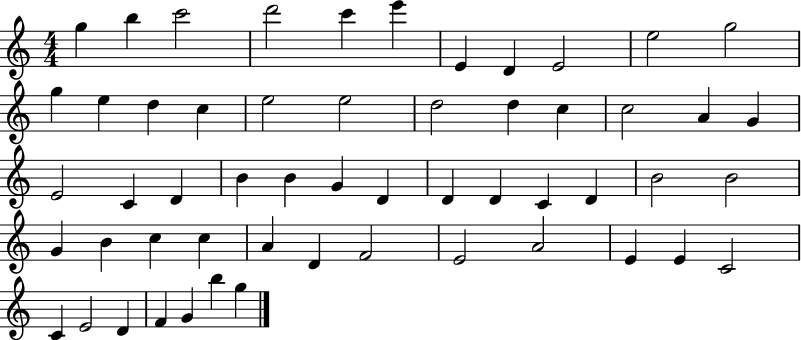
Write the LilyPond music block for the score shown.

{
  \clef treble
  \numericTimeSignature
  \time 4/4
  \key c \major
  g''4 b''4 c'''2 | d'''2 c'''4 e'''4 | e'4 d'4 e'2 | e''2 g''2 | \break g''4 e''4 d''4 c''4 | e''2 e''2 | d''2 d''4 c''4 | c''2 a'4 g'4 | \break e'2 c'4 d'4 | b'4 b'4 g'4 d'4 | d'4 d'4 c'4 d'4 | b'2 b'2 | \break g'4 b'4 c''4 c''4 | a'4 d'4 f'2 | e'2 a'2 | e'4 e'4 c'2 | \break c'4 e'2 d'4 | f'4 g'4 b''4 g''4 | \bar "|."
}